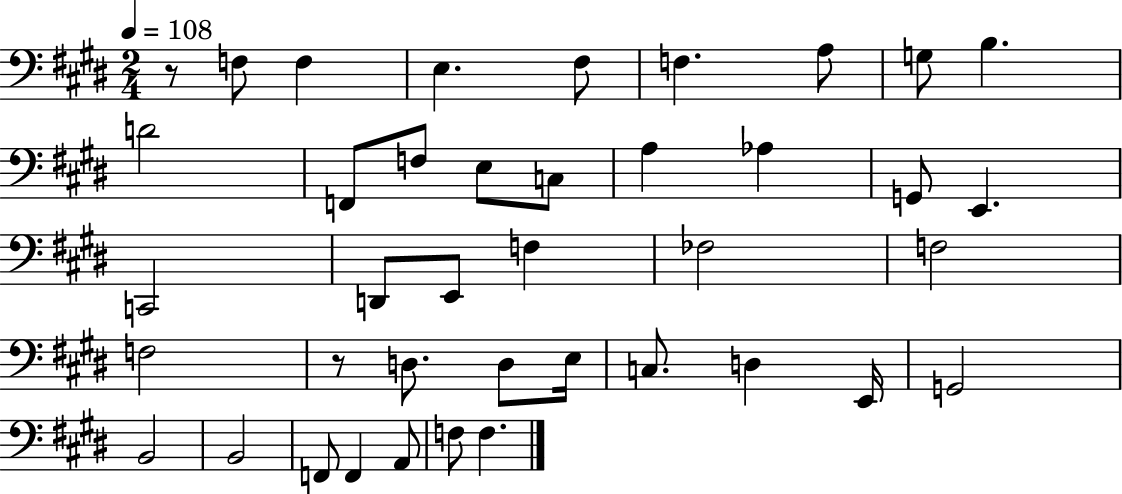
{
  \clef bass
  \numericTimeSignature
  \time 2/4
  \key e \major
  \tempo 4 = 108
  r8 f8 f4 | e4. fis8 | f4. a8 | g8 b4. | \break d'2 | f,8 f8 e8 c8 | a4 aes4 | g,8 e,4. | \break c,2 | d,8 e,8 f4 | fes2 | f2 | \break f2 | r8 d8. d8 e16 | c8. d4 e,16 | g,2 | \break b,2 | b,2 | f,8 f,4 a,8 | f8 f4. | \break \bar "|."
}